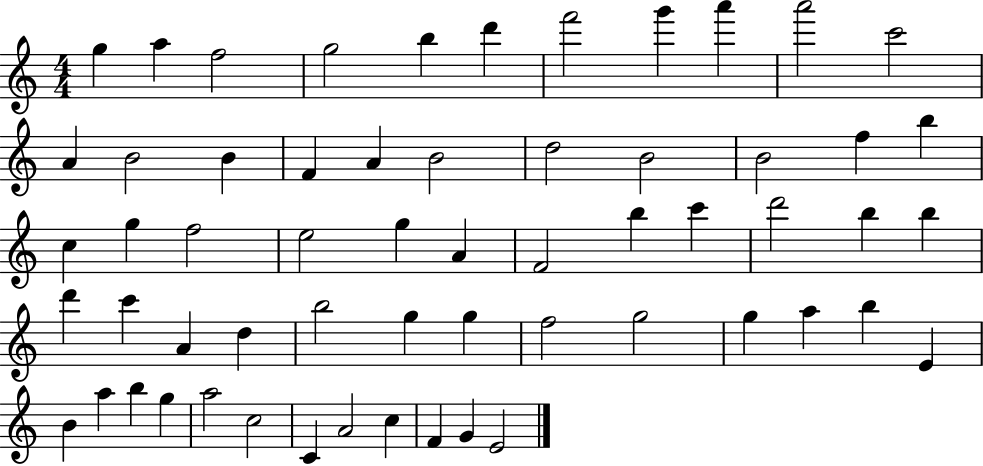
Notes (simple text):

G5/q A5/q F5/h G5/h B5/q D6/q F6/h G6/q A6/q A6/h C6/h A4/q B4/h B4/q F4/q A4/q B4/h D5/h B4/h B4/h F5/q B5/q C5/q G5/q F5/h E5/h G5/q A4/q F4/h B5/q C6/q D6/h B5/q B5/q D6/q C6/q A4/q D5/q B5/h G5/q G5/q F5/h G5/h G5/q A5/q B5/q E4/q B4/q A5/q B5/q G5/q A5/h C5/h C4/q A4/h C5/q F4/q G4/q E4/h